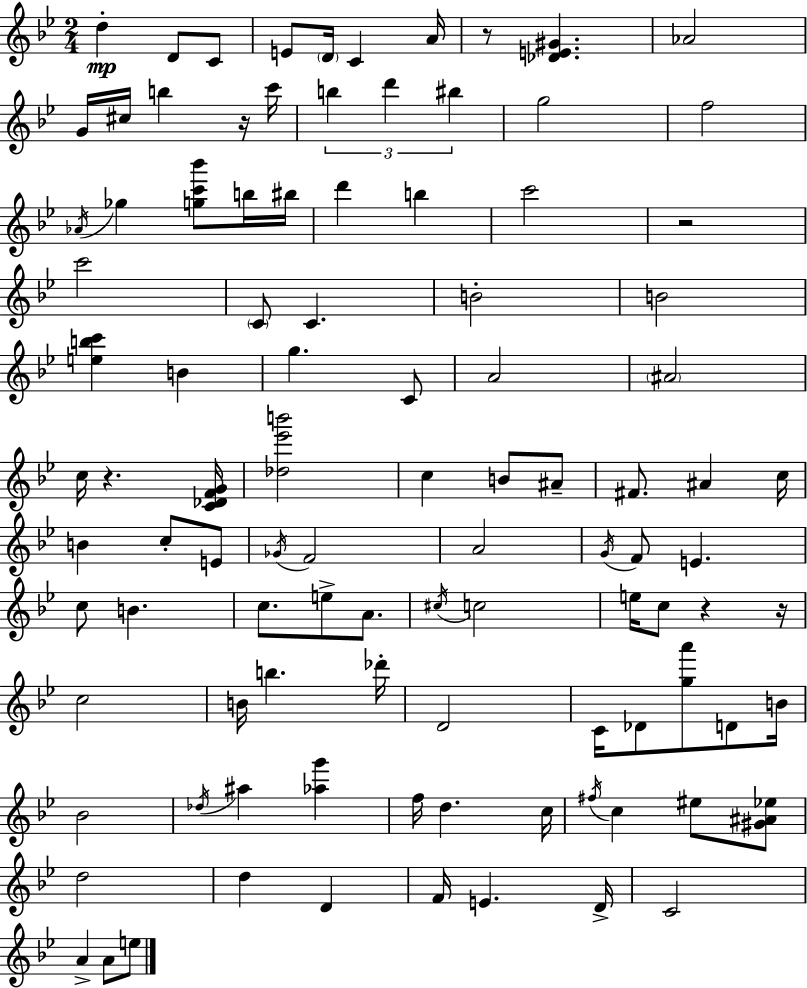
{
  \clef treble
  \numericTimeSignature
  \time 2/4
  \key bes \major
  d''4-.\mp d'8 c'8 | e'8 \parenthesize d'16 c'4 a'16 | r8 <des' e' gis'>4. | aes'2 | \break g'16 cis''16 b''4 r16 c'''16 | \tuplet 3/2 { b''4 d'''4 bis''4 } | g''2 | f''2 | \break \acciaccatura { aes'16 } ges''4 <g'' c''' bes'''>8 b''16 bis''16 | d'''4 b''4 | c'''2 | r2 | \break c'''2 | \parenthesize c'8 c'4. | b'2-. | b'2 | \break <e'' b'' c'''>4 b'4 | g''4. c'8 | a'2 | \parenthesize ais'2 | \break c''16 r4. <c' des' f' g'>16 | <des'' ees''' b'''>2 | c''4 b'8 ais'8-- | fis'8. ais'4 c''16 | \break b'4 c''8-. e'8 | \acciaccatura { ges'16 } f'2 | a'2 | \acciaccatura { g'16 } f'8 e'4. | \break c''8 b'4. | c''8. e''8-> a'8. | \acciaccatura { cis''16 } c''2 | e''16 c''8 r4 r16 | \break c''2 | b'16 b''4. des'''16-. | d'2 | c'16 des'8 <g'' a'''>8 d'8 b'16 | \break bes'2 | \acciaccatura { des''16 } ais''4 <aes'' g'''>4 | f''16 d''4. c''16 | \acciaccatura { fis''16 } c''4 eis''8 <gis' ais' ees''>8 | \break d''2 | d''4 d'4 | f'16 e'4. d'16-> | c'2 | \break a'4-> a'8 e''8 | \bar "|."
}